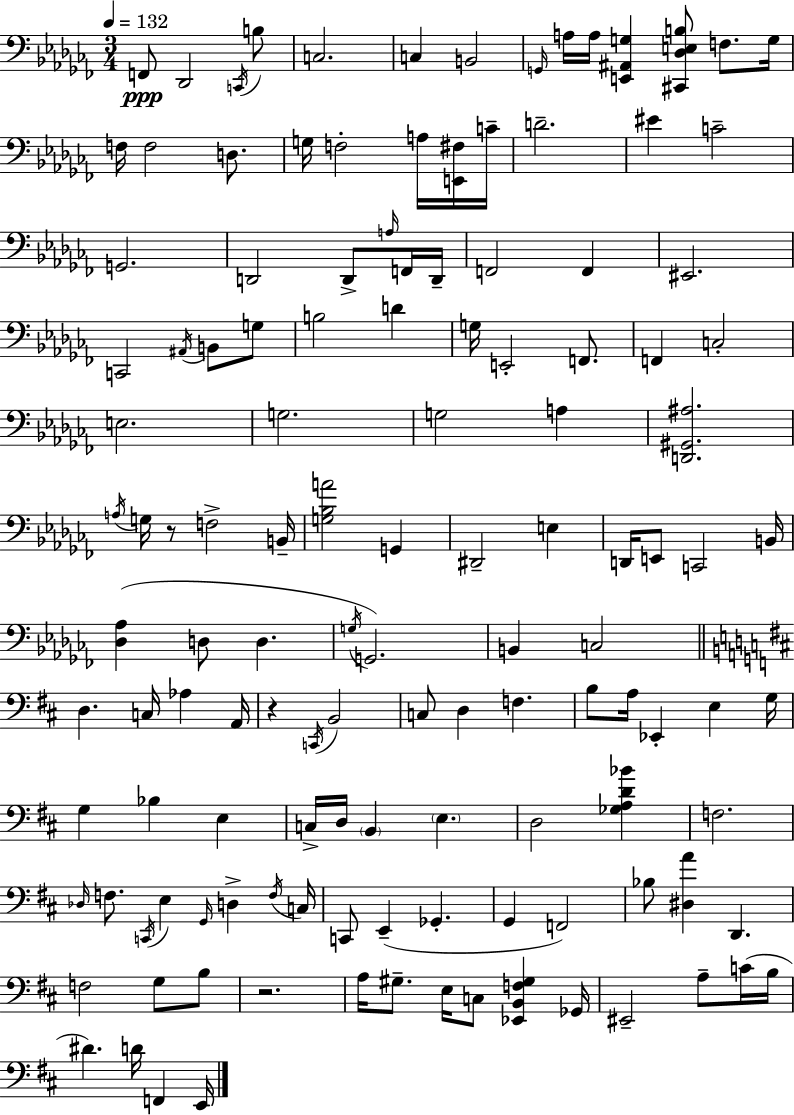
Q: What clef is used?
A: bass